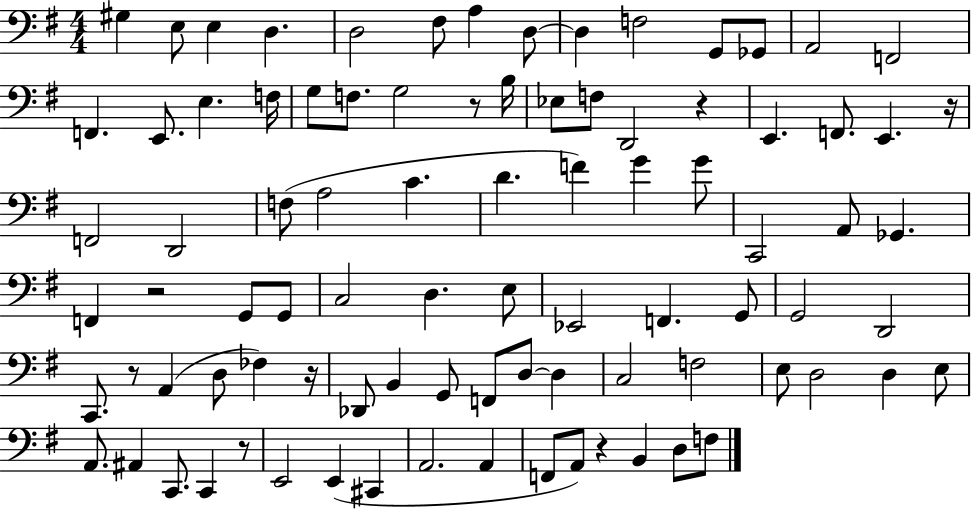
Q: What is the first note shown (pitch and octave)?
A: G#3